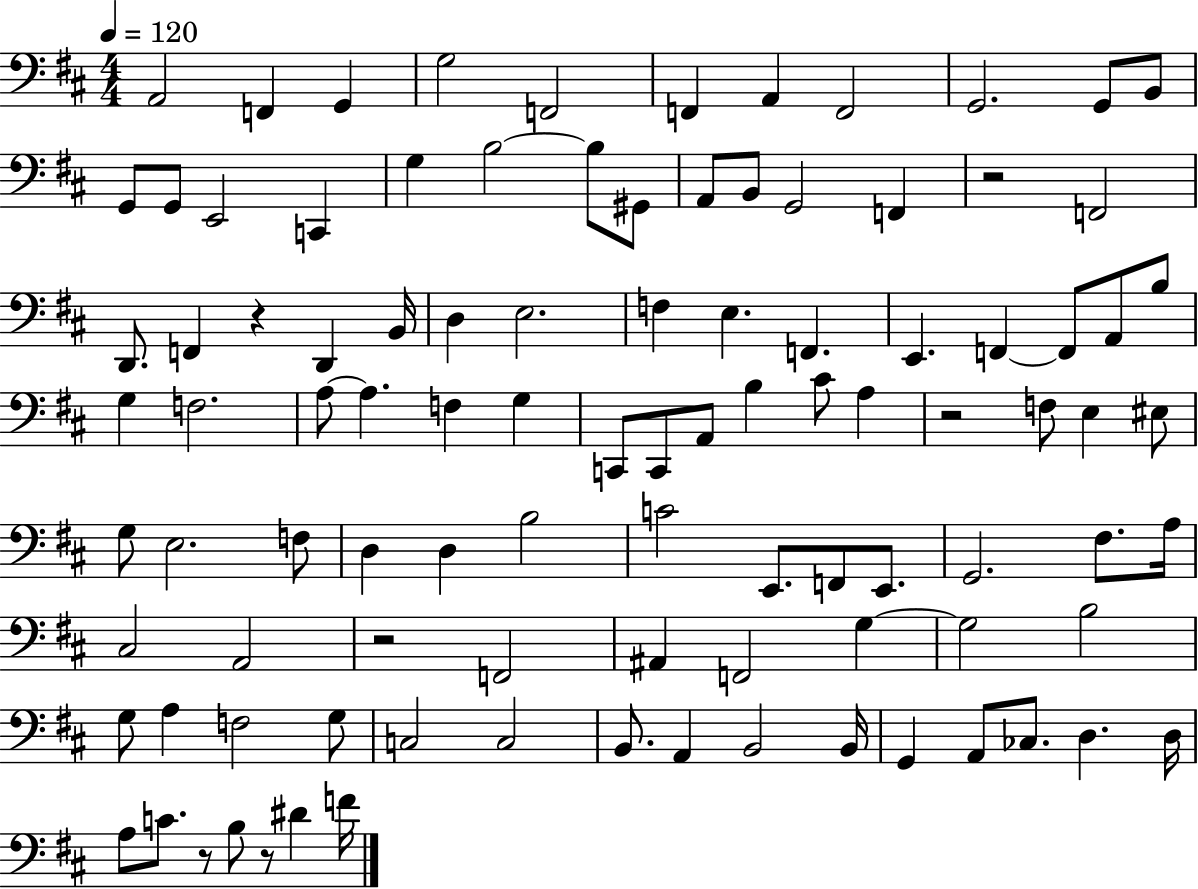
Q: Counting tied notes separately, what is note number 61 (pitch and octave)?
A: E2